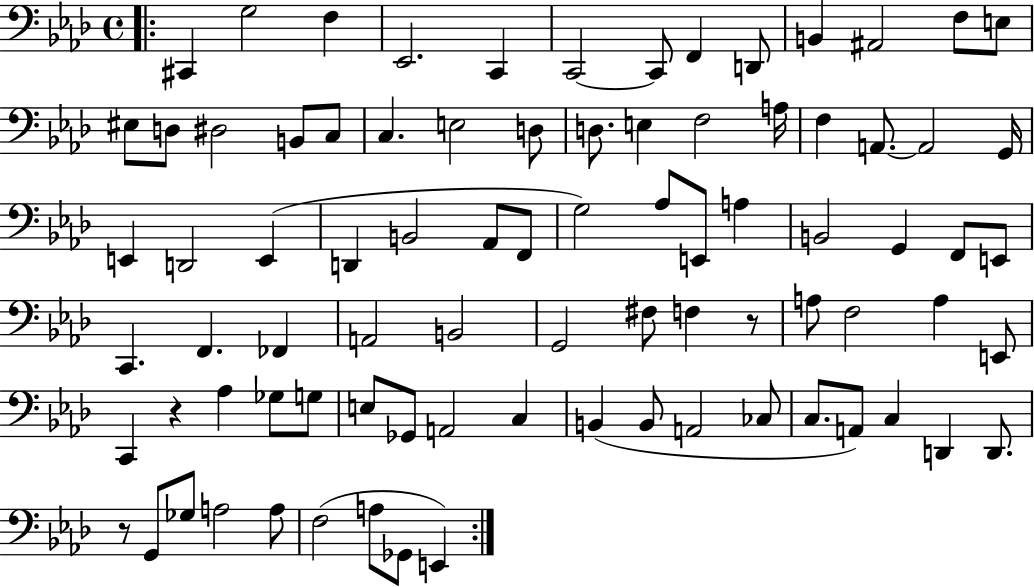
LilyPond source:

{
  \clef bass
  \time 4/4
  \defaultTimeSignature
  \key aes \major
  \repeat volta 2 { \bar ".|:" cis,4 g2 f4 | ees,2. c,4 | c,2~ c,8 f,4 d,8 | b,4 ais,2 f8 e8 | \break eis8 d8 dis2 b,8 c8 | c4. e2 d8 | d8. e4 f2 a16 | f4 a,8.~ a,2 g,16 | \break e,4 d,2 e,4( | d,4 b,2 aes,8 f,8 | g2) aes8 e,8 a4 | b,2 g,4 f,8 e,8 | \break c,4. f,4. fes,4 | a,2 b,2 | g,2 fis8 f4 r8 | a8 f2 a4 e,8 | \break c,4 r4 aes4 ges8 g8 | e8 ges,8 a,2 c4 | b,4( b,8 a,2 ces8 | c8. a,8) c4 d,4 d,8. | \break r8 g,8 ges8 a2 a8 | f2( a8 ges,8 e,4) | }
}